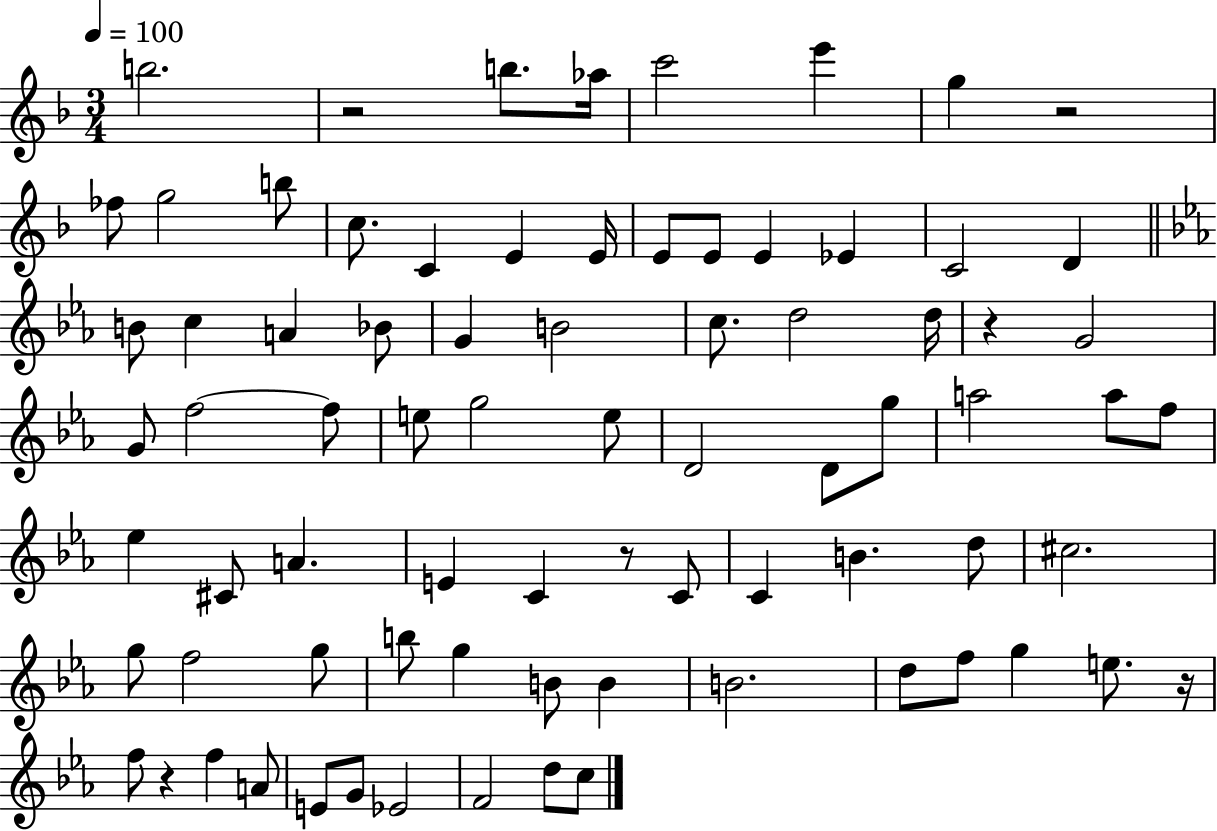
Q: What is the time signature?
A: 3/4